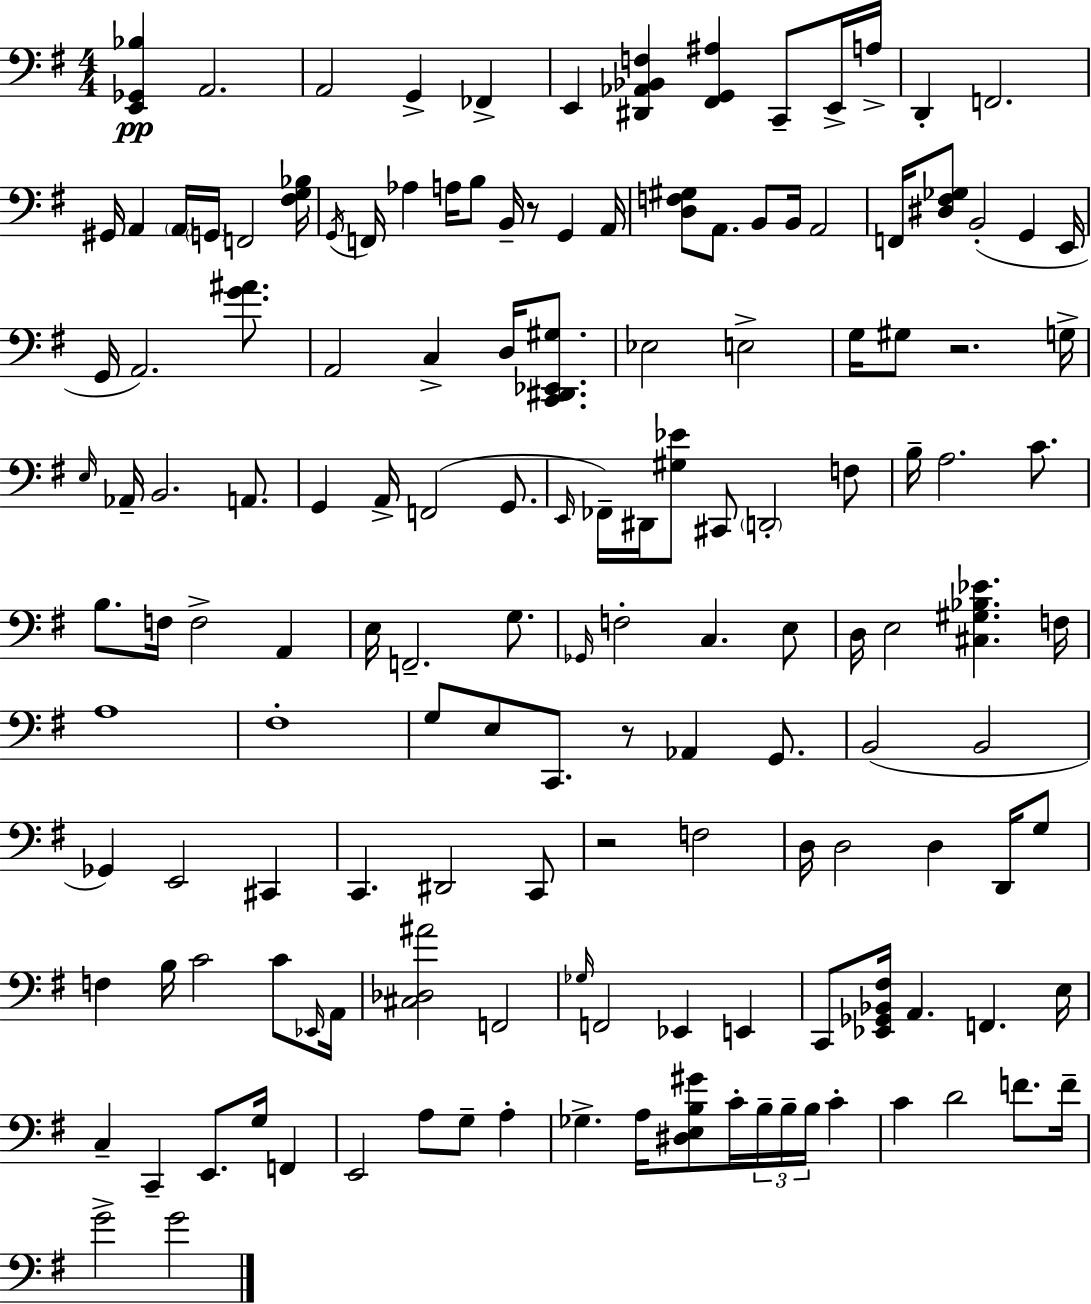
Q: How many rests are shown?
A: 4